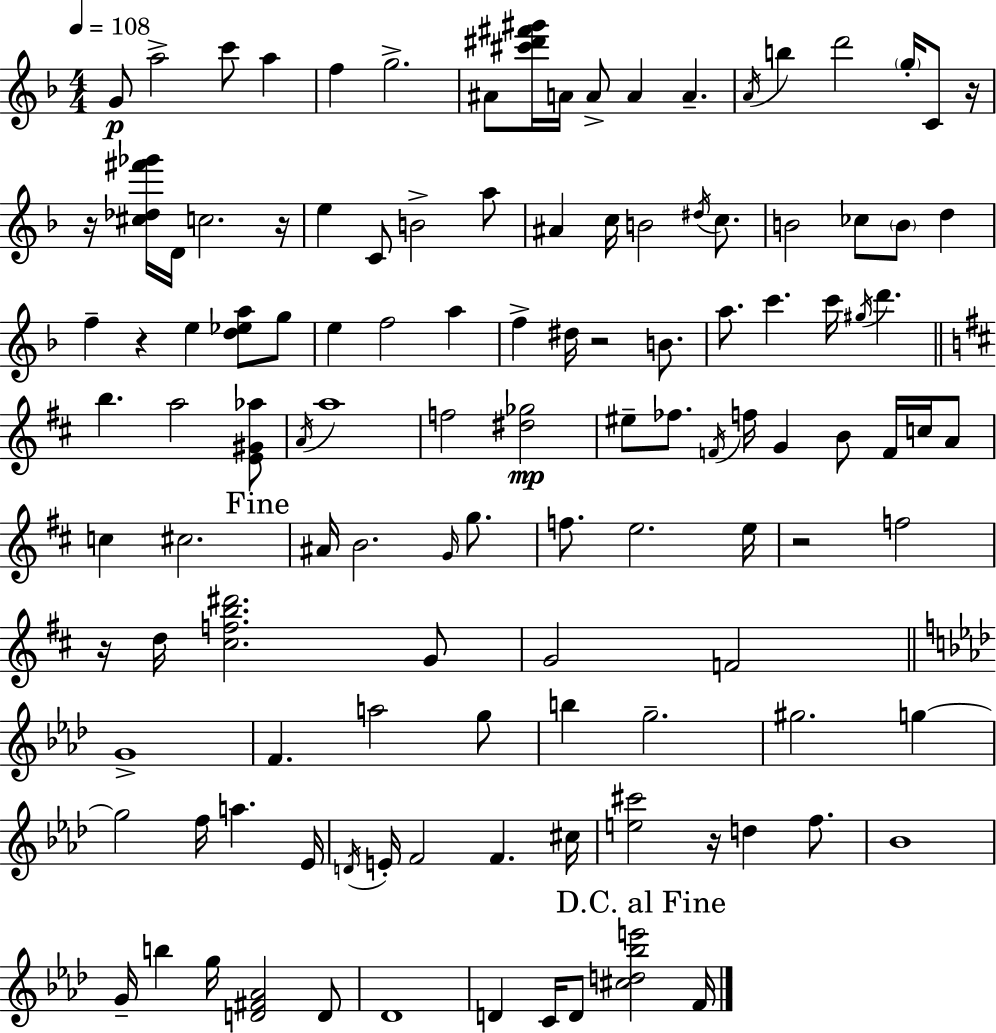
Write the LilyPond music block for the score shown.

{
  \clef treble
  \numericTimeSignature
  \time 4/4
  \key d \minor
  \tempo 4 = 108
  g'8\p a''2-> c'''8 a''4 | f''4 g''2.-> | ais'8 <cis''' dis''' fis''' gis'''>16 a'16 a'8-> a'4 a'4.-- | \acciaccatura { a'16 } b''4 d'''2 \parenthesize g''16-. c'8 r16 | \break r16 <cis'' des'' fis''' ges'''>16 d'16 c''2. r16 | e''4 c'8 b'2-> a''8 | ais'4 c''16 b'2 \acciaccatura { dis''16 } c''8. | b'2 ces''8 \parenthesize b'8 d''4 | \break f''4-- r4 e''4 <d'' ees'' a''>8 g''8 | e''4 f''2 a''4 | f''4-> dis''16 r2 b'8. | a''8. c'''4. c'''16 \acciaccatura { gis''16 } d'''4. | \break \bar "||" \break \key d \major b''4. a''2 <e' gis' aes''>8 | \acciaccatura { a'16 } a''1 | f''2 <dis'' ges''>2\mp | eis''8-- fes''8. \acciaccatura { f'16 } f''16 g'4 b'8 f'16 c''16 a'8 | \break c''4 cis''2. | \once \override Score.RehearsalMark.break-visibility = #begin-of-line-invisible \once \override Score.RehearsalMark.self-alignment-X = #RIGHT \mark "Fine" ais'16 b'2. \grace { g'16 } g''8. | f''8. e''2. e''16 | r2 f''2 | \break r16 d''16 <cis'' f'' b'' dis'''>2. g'8 | g'2 f'2 | \bar "||" \break \key aes \major g'1-> | f'4. a''2 g''8 | b''4 g''2.-- | gis''2. g''4~ | \break g''2 f''16 a''4. ees'16 | \acciaccatura { d'16 } e'16-. f'2 f'4. cis''16 | <e'' cis'''>2 r16 d''4 f''8. | bes'1 | \break g'16-- b''4 g''16 <d' fis' aes'>2 d'8 | des'1 | d'4 c'16 d'8 <cis'' d'' bes'' e'''>2 f'16 | \once \override Score.RehearsalMark.break-visibility = #begin-of-line-invisible \once \override Score.RehearsalMark.self-alignment-X = #RIGHT \mark "D.C. al Fine" \bar "|."
}